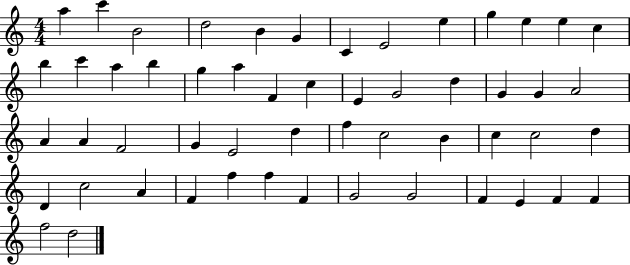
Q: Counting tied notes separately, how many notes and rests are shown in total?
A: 54